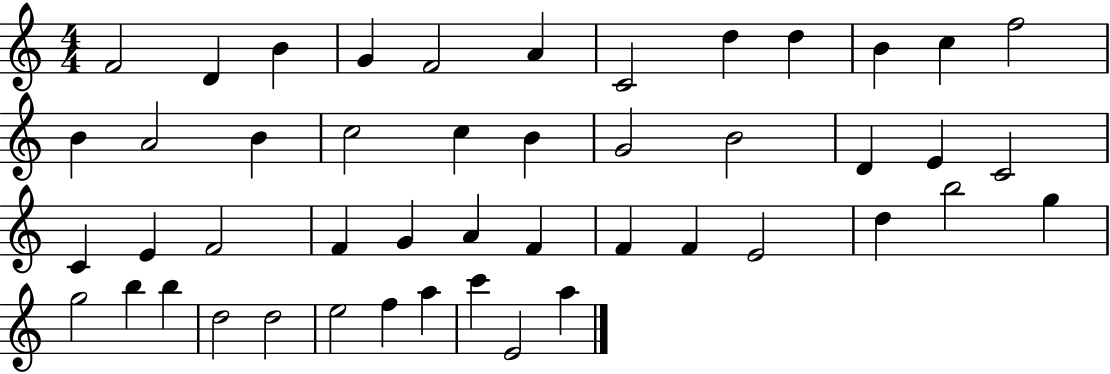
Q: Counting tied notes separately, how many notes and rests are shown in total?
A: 47